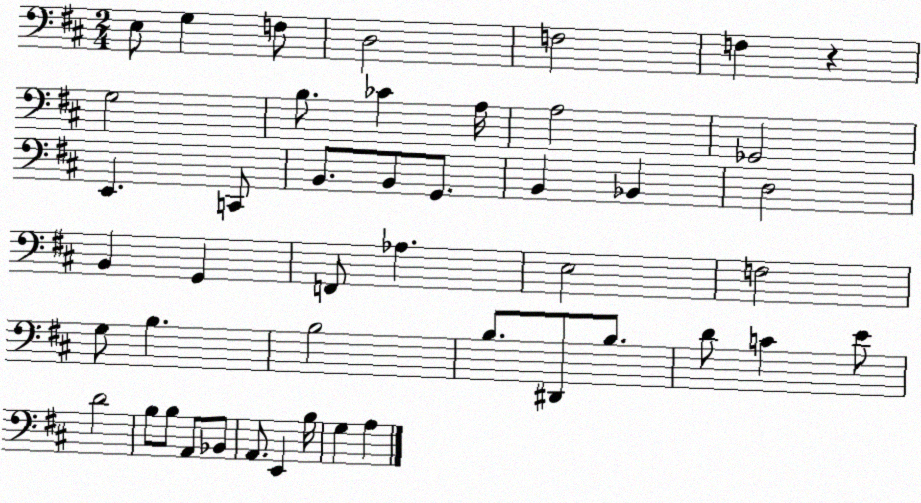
X:1
T:
M:2/4
L:1/8
K:D clef=bass
E, G,2 =F, | D,4 | =F,4 | =F,2 z2 |
G,4 | B,3/2 _C2 A,/2 | A,4 | _G,,4 |
E,,3 =C,, | B,,3/2 B,, G,,3/2 | B,,2 _B,,2 | D,4 |
B,,2 G,,2 | =F,, _A,3 | E,4 | =F,4 |
G, B,3 | B,4 | B,3/2 ^D,, B,3/2 | D =C2 E |
D4 | B, B, A,, _B,, | A,,3/2 E,,2 B,/2 | G,2 A,2 |]